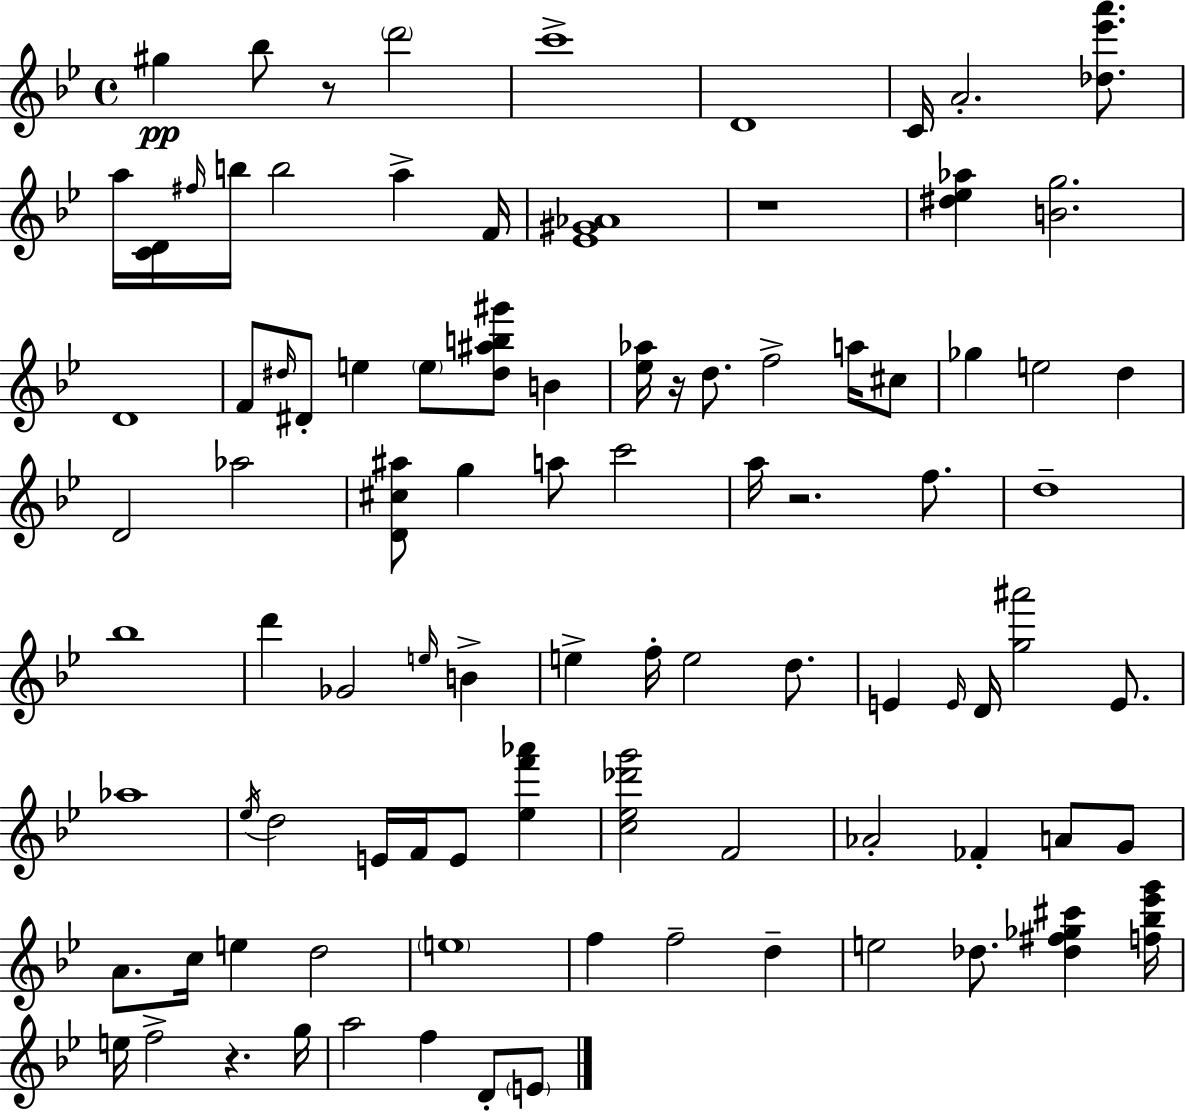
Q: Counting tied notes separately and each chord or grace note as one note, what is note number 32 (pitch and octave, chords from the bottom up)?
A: Gb5